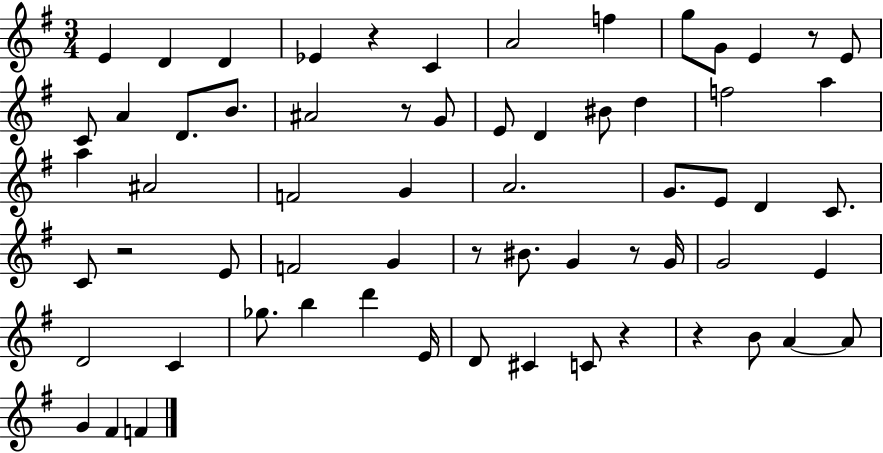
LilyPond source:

{
  \clef treble
  \numericTimeSignature
  \time 3/4
  \key g \major
  e'4 d'4 d'4 | ees'4 r4 c'4 | a'2 f''4 | g''8 g'8 e'4 r8 e'8 | \break c'8 a'4 d'8. b'8. | ais'2 r8 g'8 | e'8 d'4 bis'8 d''4 | f''2 a''4 | \break a''4 ais'2 | f'2 g'4 | a'2. | g'8. e'8 d'4 c'8. | \break c'8 r2 e'8 | f'2 g'4 | r8 bis'8. g'4 r8 g'16 | g'2 e'4 | \break d'2 c'4 | ges''8. b''4 d'''4 e'16 | d'8 cis'4 c'8 r4 | r4 b'8 a'4~ a'8 | \break g'4 fis'4 f'4 | \bar "|."
}